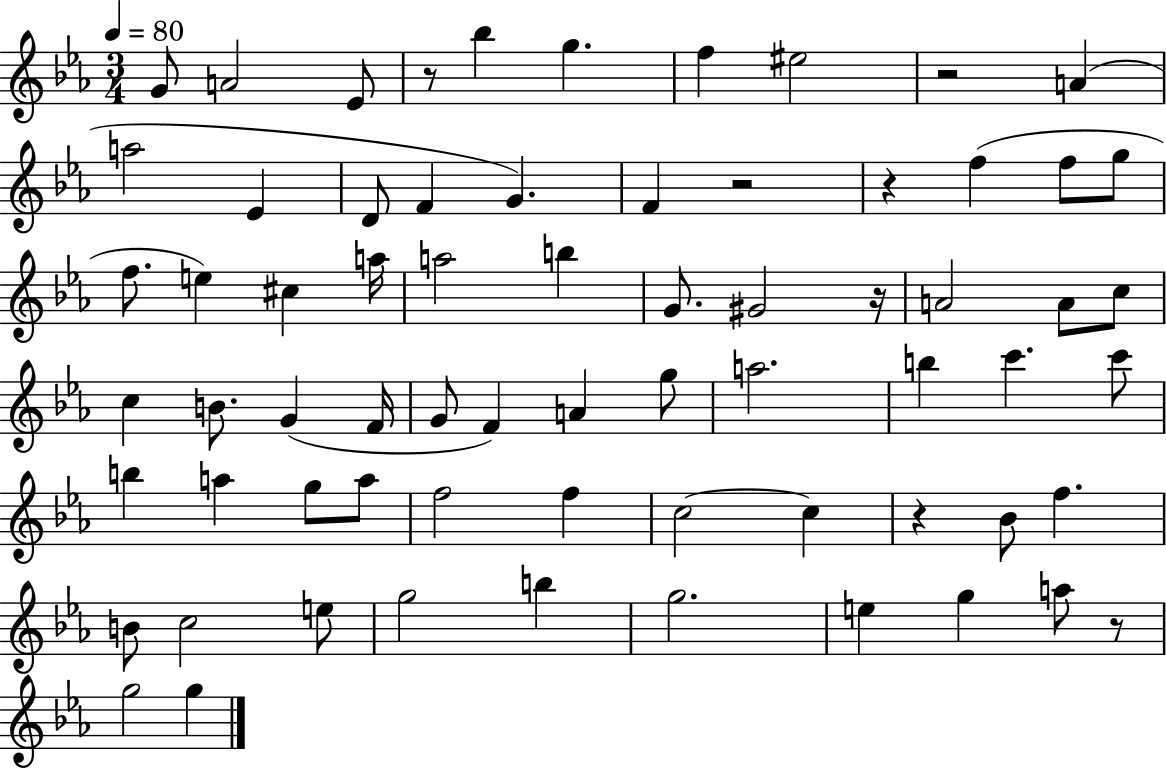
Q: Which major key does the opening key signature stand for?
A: Eb major